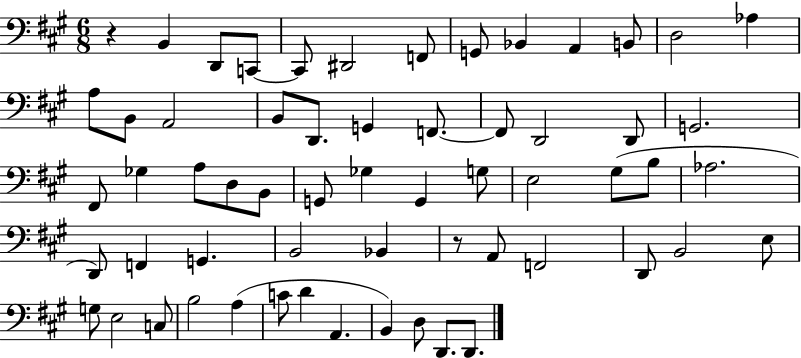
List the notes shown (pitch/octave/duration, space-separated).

R/q B2/q D2/e C2/e C2/e D#2/h F2/e G2/e Bb2/q A2/q B2/e D3/h Ab3/q A3/e B2/e A2/h B2/e D2/e. G2/q F2/e. F2/e D2/h D2/e G2/h. F#2/e Gb3/q A3/e D3/e B2/e G2/e Gb3/q G2/q G3/e E3/h G#3/e B3/e Ab3/h. D2/e F2/q G2/q. B2/h Bb2/q R/e A2/e F2/h D2/e B2/h E3/e G3/e E3/h C3/e B3/h A3/q C4/e D4/q A2/q. B2/q D3/e D2/e. D2/e.